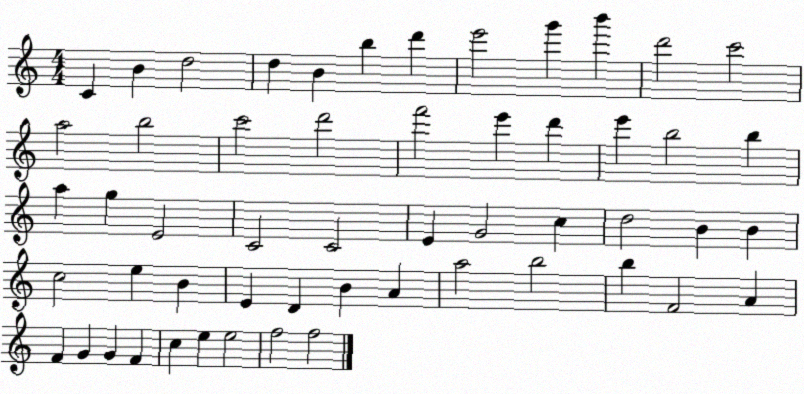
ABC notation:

X:1
T:
M:4/4
L:1/8
K:C
C2 B2 d4 | d2 B2 b2 d'2 | e'4 g'2 b'2 | d'4 c'4 |
a4 b4 | c'4 d'4 | f'4 e'2 d'2 | e'2 b4 b2 |
a2 g2 E4 | C4 C4 | E2 G4 c2 | d4 B2 B2 |
c4 e2 B2 | E2 D2 B2 A2 | a4 b4 | b2 F4 A2 |
F2 G2 G2 F2 | c2 e2 e4 | f4 f4 |]